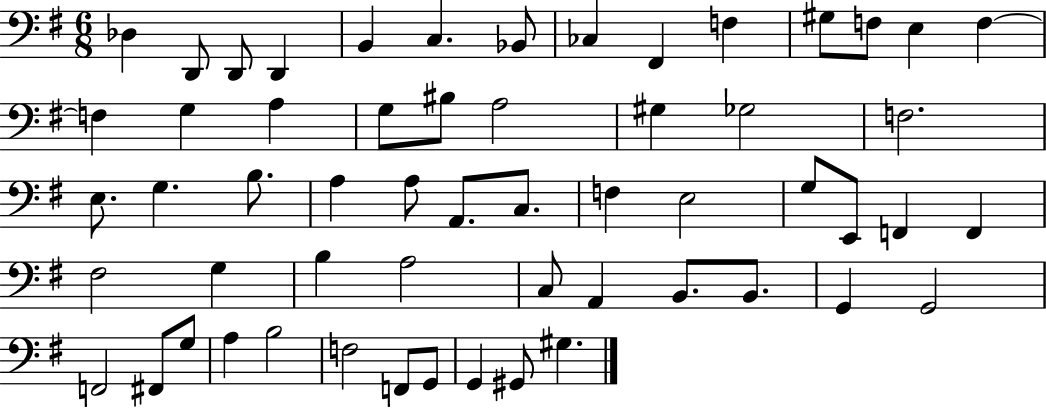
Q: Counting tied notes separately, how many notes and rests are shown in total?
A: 57